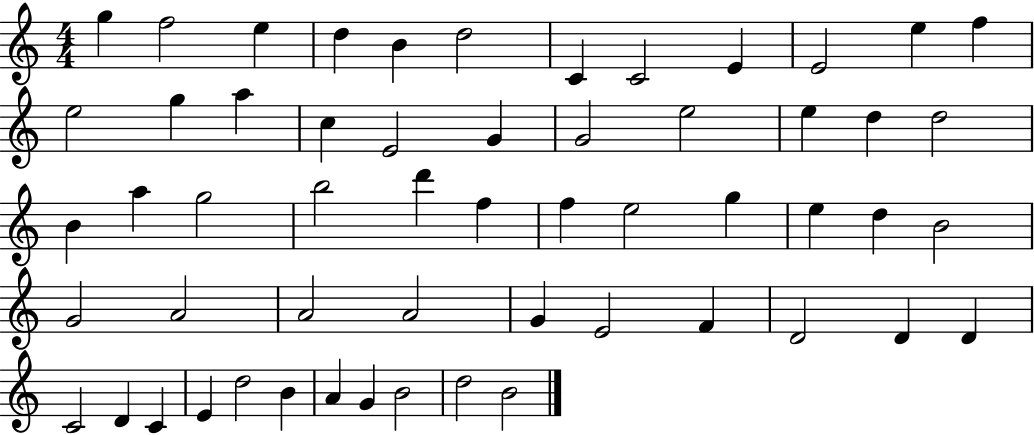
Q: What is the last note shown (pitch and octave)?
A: B4